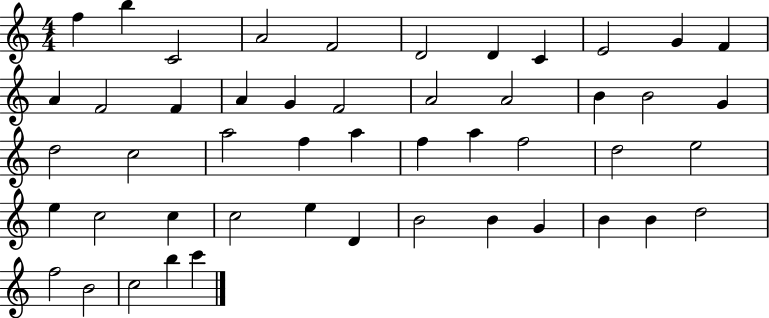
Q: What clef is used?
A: treble